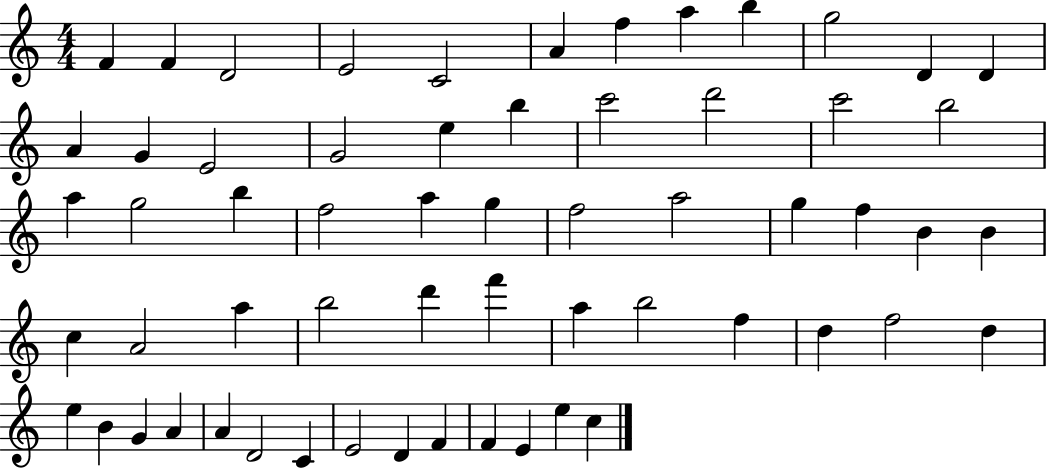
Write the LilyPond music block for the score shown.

{
  \clef treble
  \numericTimeSignature
  \time 4/4
  \key c \major
  f'4 f'4 d'2 | e'2 c'2 | a'4 f''4 a''4 b''4 | g''2 d'4 d'4 | \break a'4 g'4 e'2 | g'2 e''4 b''4 | c'''2 d'''2 | c'''2 b''2 | \break a''4 g''2 b''4 | f''2 a''4 g''4 | f''2 a''2 | g''4 f''4 b'4 b'4 | \break c''4 a'2 a''4 | b''2 d'''4 f'''4 | a''4 b''2 f''4 | d''4 f''2 d''4 | \break e''4 b'4 g'4 a'4 | a'4 d'2 c'4 | e'2 d'4 f'4 | f'4 e'4 e''4 c''4 | \break \bar "|."
}